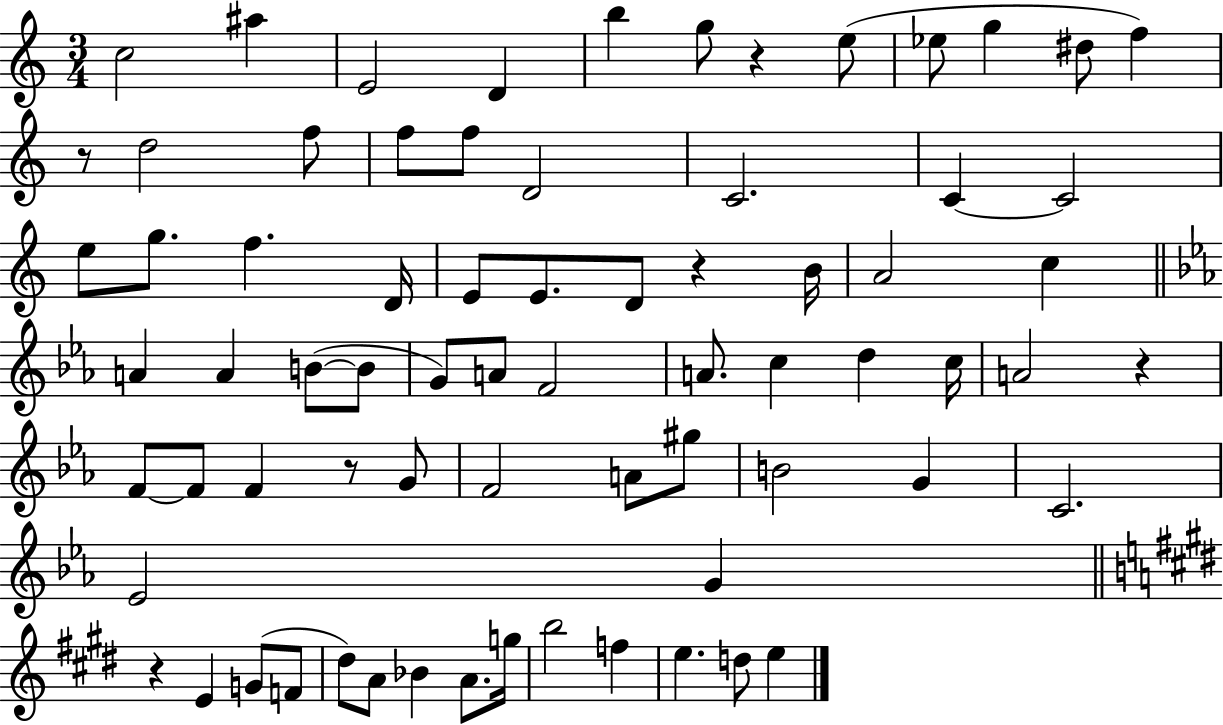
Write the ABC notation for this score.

X:1
T:
M:3/4
L:1/8
K:C
c4 ^a2 | E4 D2 | b2 g z2 (e | _e g2 ^d f2) |
z d4 f | f f D4 | C6 | C2- C4 |
e g3/2 f3 D/2 | E E3/2 D z2 B/2 | A4 c2 ||
K:Eb
=A2 =A2 (=B- =B | G) =A F4 | =A3/2 c2 d2 c/2 | =A4 z2 |
F- F F2 z G | F4 =A ^g | =B4 G2 | C6 |
E4 G2 ||
K:E
z2 E2 (=G =F | d) A _B2 A3/2 =g/2 | b4 =f2 | e3 =d e2 |]